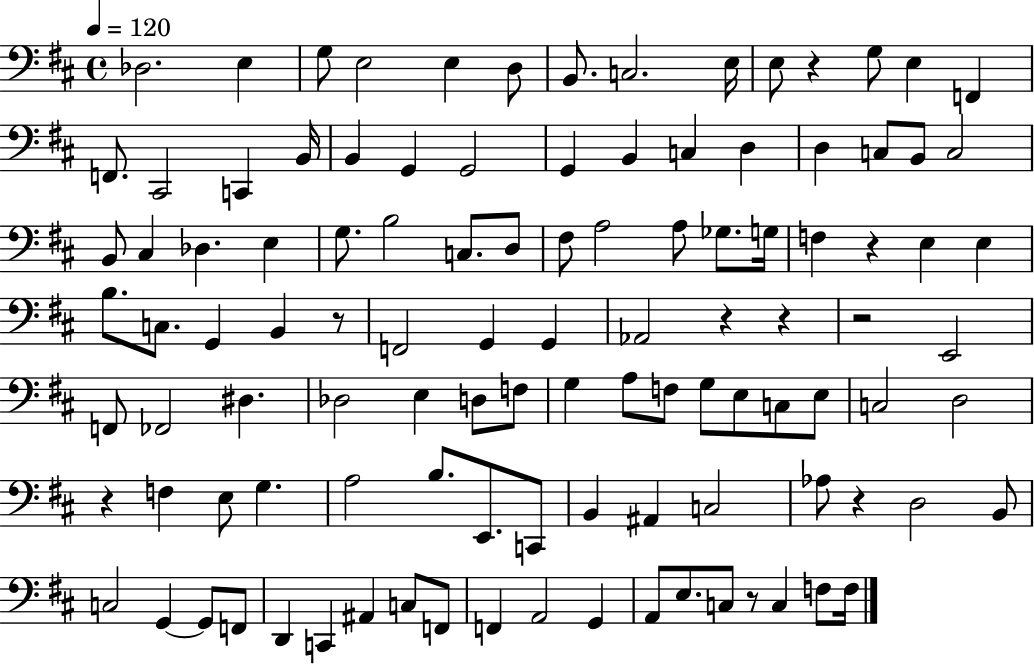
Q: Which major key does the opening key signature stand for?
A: D major